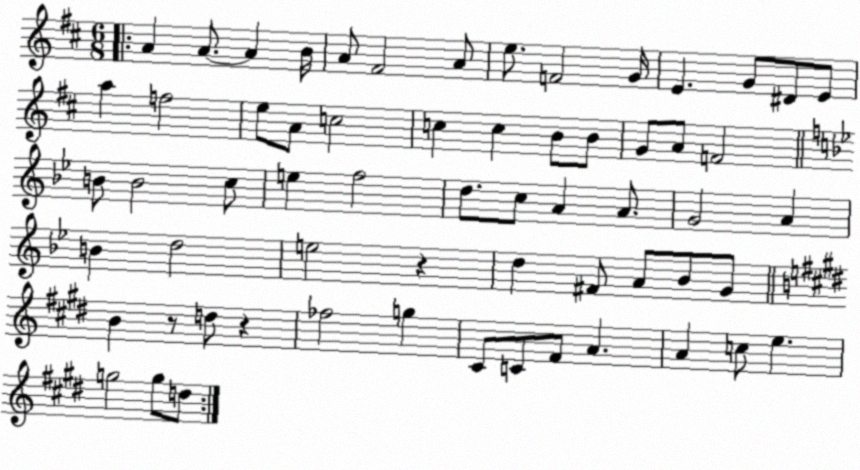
X:1
T:
M:6/8
L:1/8
K:D
|: A2 A3/2- A2 B/2 | A F4 A | e3/2 =F4 G/2 | E3 G ^D E |
a2 =f4 | e A =c4 | =c2 =c2 B B | G A =F4 ||
K:Bb
=B =B4 c | =e2 f4 | d3/2 c A2 A3/2 | G4 A2 |
=B2 d4 | =e4 z2 | d2 ^F A B G ||
K:E
B2 z =d z2 | _f4 =g2 | C =C F A3 | A2 =c e3 |
=g4 =g =d :|